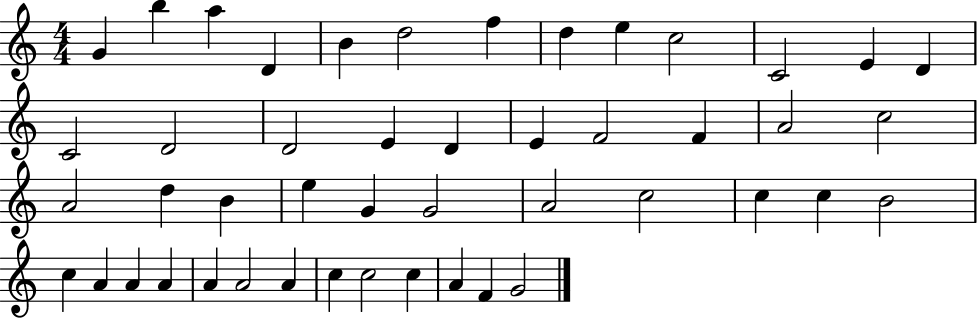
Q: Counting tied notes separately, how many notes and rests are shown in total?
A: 47